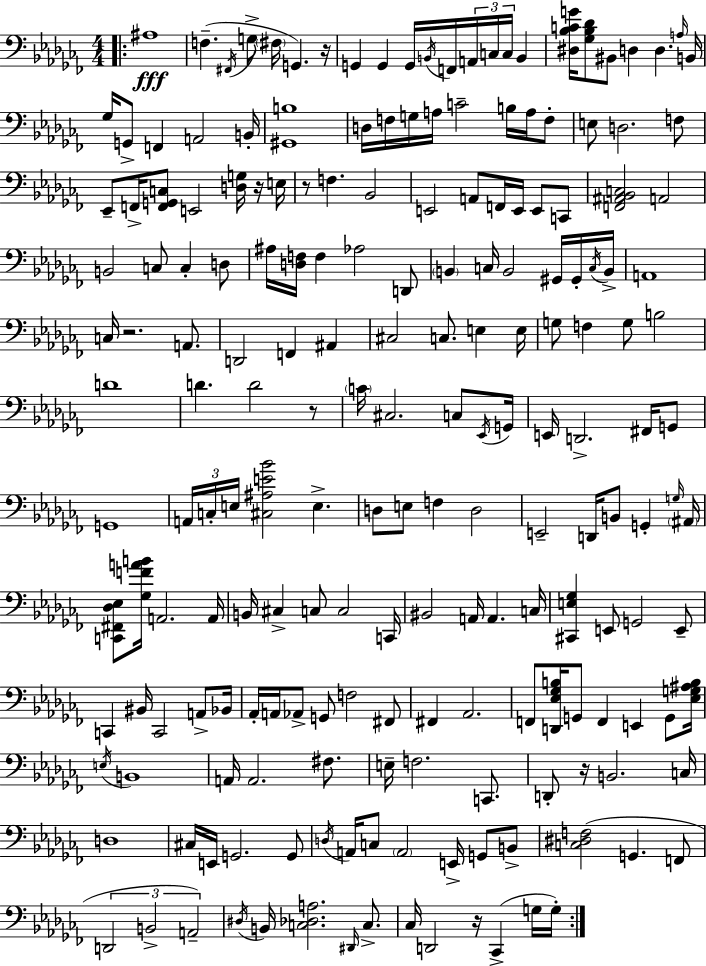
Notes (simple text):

A#3/w F3/q. {F#2/s} G3/e F#3/s G2/q. R/s G2/q G2/q G2/s {B2/s} F2/s 3(A2/s C3/s C3/s) B2/q [D#3,Bb3,C4,G4]/s [Gb3,Bb3,Db4]/e B#2/e D3/q D3/q. {A3/s} B2/s Gb3/s G2/e F2/q A2/h B2/s [G#2,B3]/w D3/s F3/s G3/s A3/s C4/h B3/s A3/s F3/e E3/e D3/h. F3/e Eb2/e F2/s [F2,G2,C3]/e E2/h [D3,G3]/s R/s E3/s R/e F3/q. Bb2/h E2/h A2/e F2/s E2/s E2/e C2/e [F2,A#2,Bb2,C3]/h A2/h B2/h C3/e C3/q D3/e A#3/s [D3,F3]/s F3/q Ab3/h D2/e B2/q C3/s B2/h G#2/s G#2/s {C3/s} B2/s A2/w C3/s R/h. A2/e. D2/h F2/q A#2/q C#3/h C3/e. E3/q E3/s G3/e F3/q G3/e B3/h D4/w D4/q. D4/h R/e C4/s C#3/h. C3/e {Eb2/s} G2/s E2/s D2/h. F#2/s G2/e G2/w 3(A2/s C3/s E3/s) [C#3,A#3,E4,Bb4]/h E3/q. D3/e E3/e F3/q D3/h E2/h D2/s B2/e G2/q {G3/s} A#2/s [C2,F#2,Db3,Eb3]/e [Gb3,F4,A4,B4]/s A2/h. A2/s B2/s C#3/q C3/e C3/h C2/s B#2/h A2/s A2/q. C3/s [C#2,E3,Gb3]/q E2/e G2/h E2/e C2/q B#2/s C2/h A2/e Bb2/s Ab2/s A2/s Ab2/e G2/e F3/h F#2/e F#2/q Ab2/h. F2/e [D2,Eb3,Gb3,B3]/s G2/e F2/q E2/q G2/e [Eb3,G3,A#3,B3]/s {E3/s} B2/w A2/s A2/h. F#3/e. E3/s F3/h. C2/e. D2/e R/s B2/h. C3/s D3/w C#3/s E2/s G2/h. G2/e {D3/s} A2/s C3/e A2/h E2/s G2/e B2/e [C3,D#3,F3]/h G2/q. F2/e 3(D2/h B2/h A2/h) {D#3/s} B2/s [C3,Db3,A3]/h. {D#2/s} C3/e. Cb3/s D2/h R/s Cb2/q G3/s G3/s